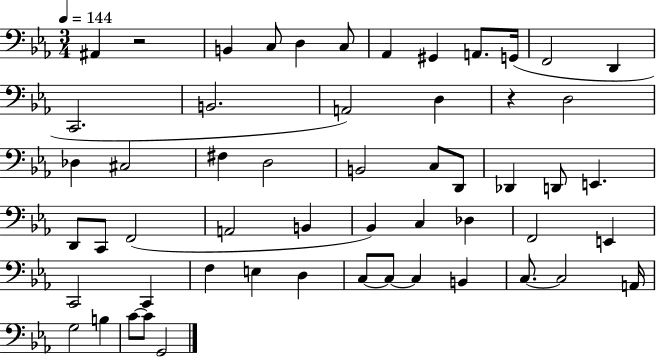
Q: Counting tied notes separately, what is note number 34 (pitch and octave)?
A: Db3